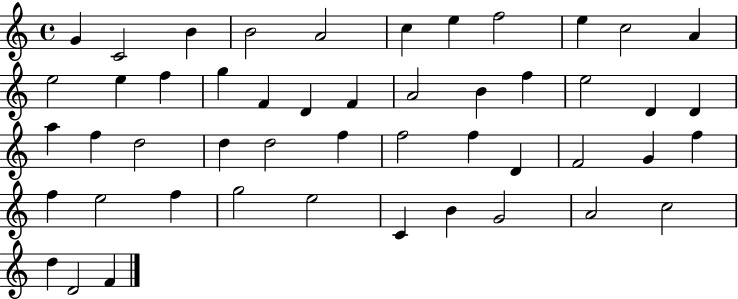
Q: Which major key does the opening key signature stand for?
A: C major